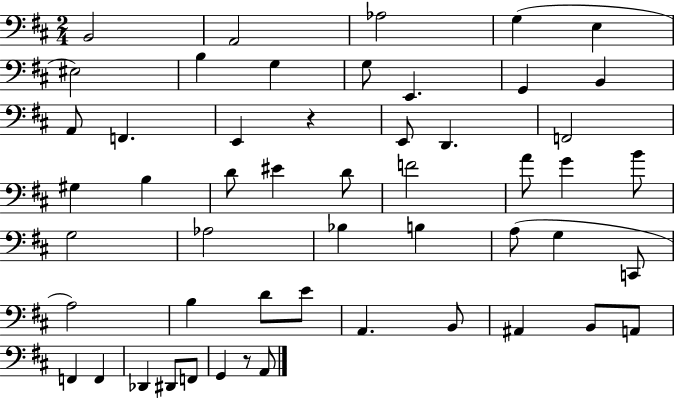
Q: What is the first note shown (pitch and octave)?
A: B2